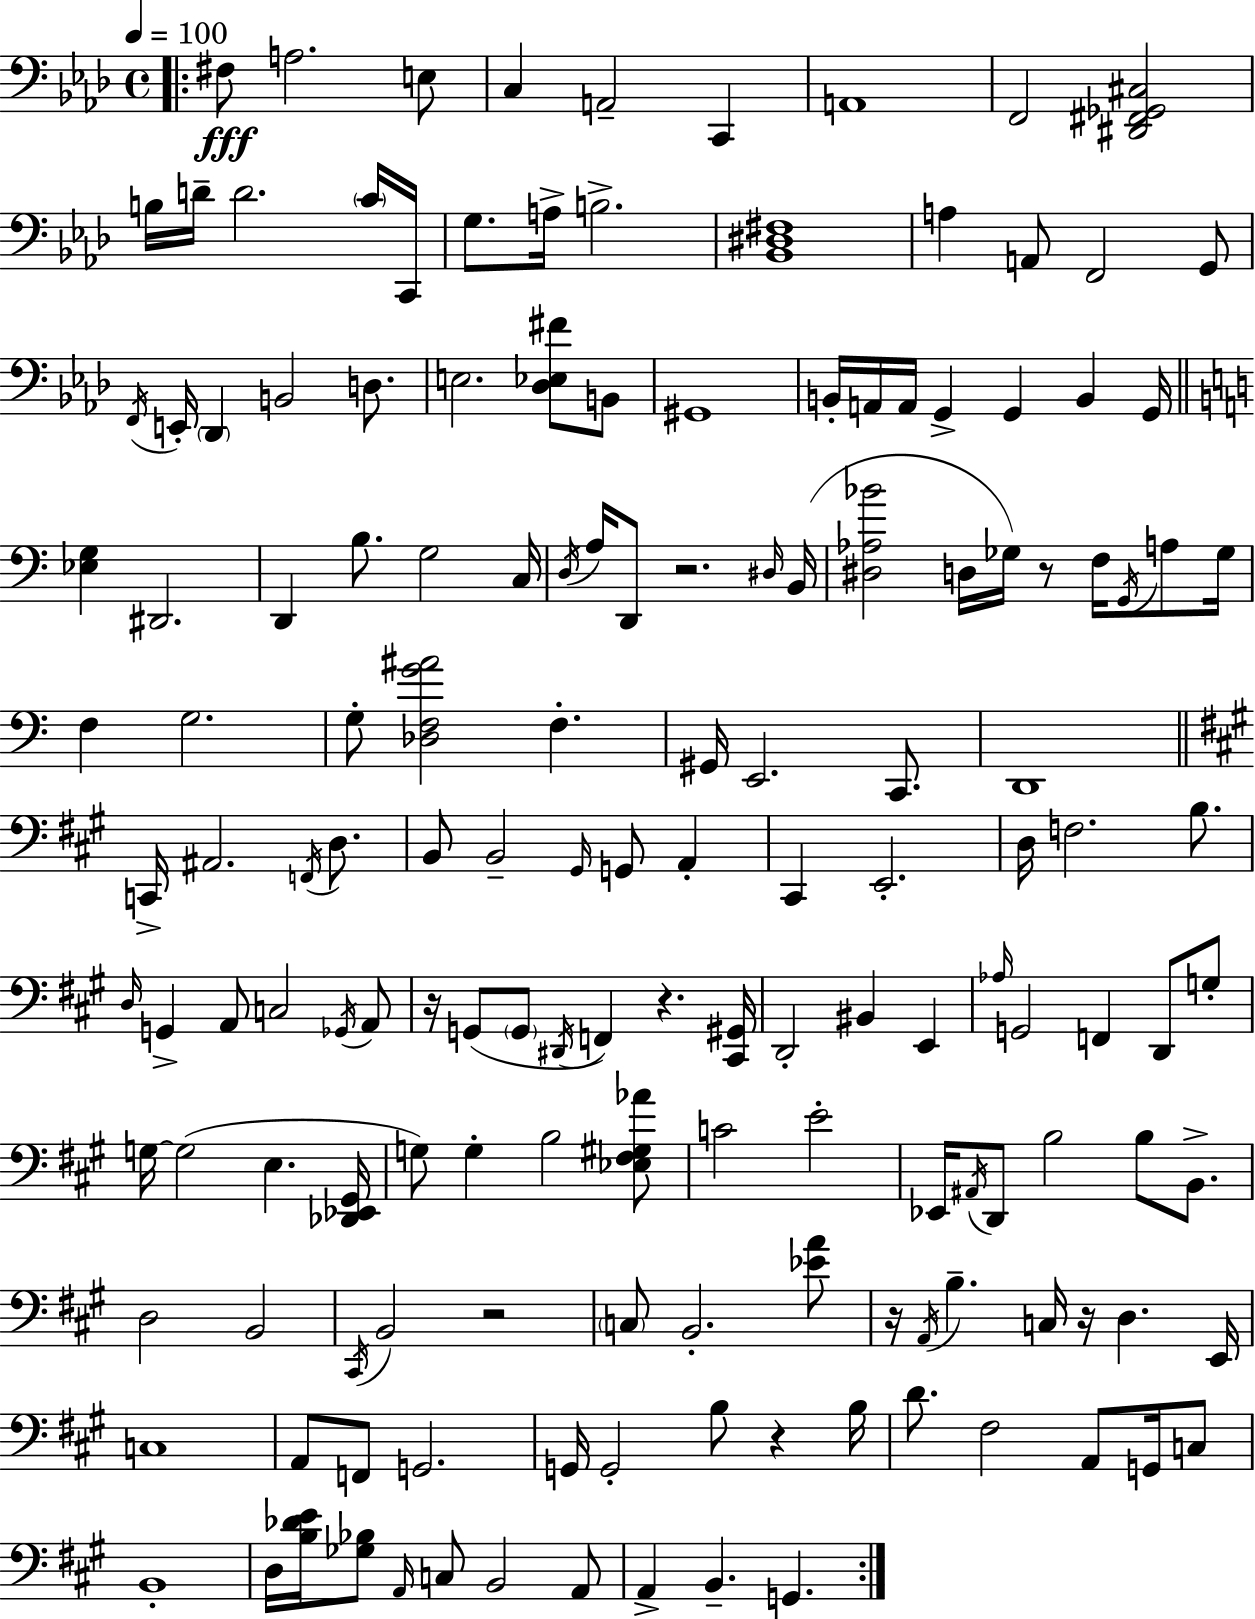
{
  \clef bass
  \time 4/4
  \defaultTimeSignature
  \key f \minor
  \tempo 4 = 100
  \repeat volta 2 { \bar ".|:" fis8\fff a2. e8 | c4 a,2-- c,4 | a,1 | f,2 <dis, fis, ges, cis>2 | \break b16 d'16-- d'2. \parenthesize c'16 c,16 | g8. a16-> b2.-> | <bes, dis fis>1 | a4 a,8 f,2 g,8 | \break \acciaccatura { f,16 } e,16-. \parenthesize des,4 b,2 d8. | e2. <des ees fis'>8 b,8 | gis,1 | b,16-. a,16 a,16 g,4-> g,4 b,4 g,16 | \break \bar "||" \break \key c \major <ees g>4 dis,2. | d,4 b8. g2 c16 | \acciaccatura { d16 } a16 d,8 r2. \grace { dis16 }( b,16 | <dis aes bes'>2 d16 ges16) r8 f16 \acciaccatura { g,16 } a8 ges16 | \break f4 g2. | g8-. <des f g' ais'>2 f4.-. | gis,16 e,2. c,8. | d,1 | \break \bar "||" \break \key a \major c,16-> ais,2. \acciaccatura { f,16 } d8. | b,8 b,2-- \grace { gis,16 } g,8 a,4-. | cis,4 e,2.-. | d16 f2. b8. | \break \grace { d16 } g,4-> a,8 c2 \acciaccatura { ges,16 } a,8 | r16 g,8( \parenthesize g,8 \acciaccatura { dis,16 } f,4) r4. <cis, gis,>16 | d,2-. bis,4 e,4 | \grace { aes16 } g,2 f,4 d,8 g8-. | \break g16~ g2( e4. <des, ees, gis,>16 | g8) g4-. b2 <ees fis gis aes'>8 | c'2 e'2-. | ees,16 \acciaccatura { ais,16 } d,8 b2 b8 b,8.-> | \break d2 b,2 | \acciaccatura { cis,16 } b,2 r2 | \parenthesize c8 b,2.-. <ees' a'>8 | r16 \acciaccatura { a,16 } b4.-- c16 r16 d4. e,16 | \break c1 | a,8 f,8 g,2. | g,16 g,2-. b8 r4 b16 | d'8. fis2 a,8 g,16 c8 | \break b,1-. | d16 <b des' e'>16 <ges bes>8 \grace { a,16 } c8 b,2 a,8 | a,4-> b,4.-- g,4. | }
}